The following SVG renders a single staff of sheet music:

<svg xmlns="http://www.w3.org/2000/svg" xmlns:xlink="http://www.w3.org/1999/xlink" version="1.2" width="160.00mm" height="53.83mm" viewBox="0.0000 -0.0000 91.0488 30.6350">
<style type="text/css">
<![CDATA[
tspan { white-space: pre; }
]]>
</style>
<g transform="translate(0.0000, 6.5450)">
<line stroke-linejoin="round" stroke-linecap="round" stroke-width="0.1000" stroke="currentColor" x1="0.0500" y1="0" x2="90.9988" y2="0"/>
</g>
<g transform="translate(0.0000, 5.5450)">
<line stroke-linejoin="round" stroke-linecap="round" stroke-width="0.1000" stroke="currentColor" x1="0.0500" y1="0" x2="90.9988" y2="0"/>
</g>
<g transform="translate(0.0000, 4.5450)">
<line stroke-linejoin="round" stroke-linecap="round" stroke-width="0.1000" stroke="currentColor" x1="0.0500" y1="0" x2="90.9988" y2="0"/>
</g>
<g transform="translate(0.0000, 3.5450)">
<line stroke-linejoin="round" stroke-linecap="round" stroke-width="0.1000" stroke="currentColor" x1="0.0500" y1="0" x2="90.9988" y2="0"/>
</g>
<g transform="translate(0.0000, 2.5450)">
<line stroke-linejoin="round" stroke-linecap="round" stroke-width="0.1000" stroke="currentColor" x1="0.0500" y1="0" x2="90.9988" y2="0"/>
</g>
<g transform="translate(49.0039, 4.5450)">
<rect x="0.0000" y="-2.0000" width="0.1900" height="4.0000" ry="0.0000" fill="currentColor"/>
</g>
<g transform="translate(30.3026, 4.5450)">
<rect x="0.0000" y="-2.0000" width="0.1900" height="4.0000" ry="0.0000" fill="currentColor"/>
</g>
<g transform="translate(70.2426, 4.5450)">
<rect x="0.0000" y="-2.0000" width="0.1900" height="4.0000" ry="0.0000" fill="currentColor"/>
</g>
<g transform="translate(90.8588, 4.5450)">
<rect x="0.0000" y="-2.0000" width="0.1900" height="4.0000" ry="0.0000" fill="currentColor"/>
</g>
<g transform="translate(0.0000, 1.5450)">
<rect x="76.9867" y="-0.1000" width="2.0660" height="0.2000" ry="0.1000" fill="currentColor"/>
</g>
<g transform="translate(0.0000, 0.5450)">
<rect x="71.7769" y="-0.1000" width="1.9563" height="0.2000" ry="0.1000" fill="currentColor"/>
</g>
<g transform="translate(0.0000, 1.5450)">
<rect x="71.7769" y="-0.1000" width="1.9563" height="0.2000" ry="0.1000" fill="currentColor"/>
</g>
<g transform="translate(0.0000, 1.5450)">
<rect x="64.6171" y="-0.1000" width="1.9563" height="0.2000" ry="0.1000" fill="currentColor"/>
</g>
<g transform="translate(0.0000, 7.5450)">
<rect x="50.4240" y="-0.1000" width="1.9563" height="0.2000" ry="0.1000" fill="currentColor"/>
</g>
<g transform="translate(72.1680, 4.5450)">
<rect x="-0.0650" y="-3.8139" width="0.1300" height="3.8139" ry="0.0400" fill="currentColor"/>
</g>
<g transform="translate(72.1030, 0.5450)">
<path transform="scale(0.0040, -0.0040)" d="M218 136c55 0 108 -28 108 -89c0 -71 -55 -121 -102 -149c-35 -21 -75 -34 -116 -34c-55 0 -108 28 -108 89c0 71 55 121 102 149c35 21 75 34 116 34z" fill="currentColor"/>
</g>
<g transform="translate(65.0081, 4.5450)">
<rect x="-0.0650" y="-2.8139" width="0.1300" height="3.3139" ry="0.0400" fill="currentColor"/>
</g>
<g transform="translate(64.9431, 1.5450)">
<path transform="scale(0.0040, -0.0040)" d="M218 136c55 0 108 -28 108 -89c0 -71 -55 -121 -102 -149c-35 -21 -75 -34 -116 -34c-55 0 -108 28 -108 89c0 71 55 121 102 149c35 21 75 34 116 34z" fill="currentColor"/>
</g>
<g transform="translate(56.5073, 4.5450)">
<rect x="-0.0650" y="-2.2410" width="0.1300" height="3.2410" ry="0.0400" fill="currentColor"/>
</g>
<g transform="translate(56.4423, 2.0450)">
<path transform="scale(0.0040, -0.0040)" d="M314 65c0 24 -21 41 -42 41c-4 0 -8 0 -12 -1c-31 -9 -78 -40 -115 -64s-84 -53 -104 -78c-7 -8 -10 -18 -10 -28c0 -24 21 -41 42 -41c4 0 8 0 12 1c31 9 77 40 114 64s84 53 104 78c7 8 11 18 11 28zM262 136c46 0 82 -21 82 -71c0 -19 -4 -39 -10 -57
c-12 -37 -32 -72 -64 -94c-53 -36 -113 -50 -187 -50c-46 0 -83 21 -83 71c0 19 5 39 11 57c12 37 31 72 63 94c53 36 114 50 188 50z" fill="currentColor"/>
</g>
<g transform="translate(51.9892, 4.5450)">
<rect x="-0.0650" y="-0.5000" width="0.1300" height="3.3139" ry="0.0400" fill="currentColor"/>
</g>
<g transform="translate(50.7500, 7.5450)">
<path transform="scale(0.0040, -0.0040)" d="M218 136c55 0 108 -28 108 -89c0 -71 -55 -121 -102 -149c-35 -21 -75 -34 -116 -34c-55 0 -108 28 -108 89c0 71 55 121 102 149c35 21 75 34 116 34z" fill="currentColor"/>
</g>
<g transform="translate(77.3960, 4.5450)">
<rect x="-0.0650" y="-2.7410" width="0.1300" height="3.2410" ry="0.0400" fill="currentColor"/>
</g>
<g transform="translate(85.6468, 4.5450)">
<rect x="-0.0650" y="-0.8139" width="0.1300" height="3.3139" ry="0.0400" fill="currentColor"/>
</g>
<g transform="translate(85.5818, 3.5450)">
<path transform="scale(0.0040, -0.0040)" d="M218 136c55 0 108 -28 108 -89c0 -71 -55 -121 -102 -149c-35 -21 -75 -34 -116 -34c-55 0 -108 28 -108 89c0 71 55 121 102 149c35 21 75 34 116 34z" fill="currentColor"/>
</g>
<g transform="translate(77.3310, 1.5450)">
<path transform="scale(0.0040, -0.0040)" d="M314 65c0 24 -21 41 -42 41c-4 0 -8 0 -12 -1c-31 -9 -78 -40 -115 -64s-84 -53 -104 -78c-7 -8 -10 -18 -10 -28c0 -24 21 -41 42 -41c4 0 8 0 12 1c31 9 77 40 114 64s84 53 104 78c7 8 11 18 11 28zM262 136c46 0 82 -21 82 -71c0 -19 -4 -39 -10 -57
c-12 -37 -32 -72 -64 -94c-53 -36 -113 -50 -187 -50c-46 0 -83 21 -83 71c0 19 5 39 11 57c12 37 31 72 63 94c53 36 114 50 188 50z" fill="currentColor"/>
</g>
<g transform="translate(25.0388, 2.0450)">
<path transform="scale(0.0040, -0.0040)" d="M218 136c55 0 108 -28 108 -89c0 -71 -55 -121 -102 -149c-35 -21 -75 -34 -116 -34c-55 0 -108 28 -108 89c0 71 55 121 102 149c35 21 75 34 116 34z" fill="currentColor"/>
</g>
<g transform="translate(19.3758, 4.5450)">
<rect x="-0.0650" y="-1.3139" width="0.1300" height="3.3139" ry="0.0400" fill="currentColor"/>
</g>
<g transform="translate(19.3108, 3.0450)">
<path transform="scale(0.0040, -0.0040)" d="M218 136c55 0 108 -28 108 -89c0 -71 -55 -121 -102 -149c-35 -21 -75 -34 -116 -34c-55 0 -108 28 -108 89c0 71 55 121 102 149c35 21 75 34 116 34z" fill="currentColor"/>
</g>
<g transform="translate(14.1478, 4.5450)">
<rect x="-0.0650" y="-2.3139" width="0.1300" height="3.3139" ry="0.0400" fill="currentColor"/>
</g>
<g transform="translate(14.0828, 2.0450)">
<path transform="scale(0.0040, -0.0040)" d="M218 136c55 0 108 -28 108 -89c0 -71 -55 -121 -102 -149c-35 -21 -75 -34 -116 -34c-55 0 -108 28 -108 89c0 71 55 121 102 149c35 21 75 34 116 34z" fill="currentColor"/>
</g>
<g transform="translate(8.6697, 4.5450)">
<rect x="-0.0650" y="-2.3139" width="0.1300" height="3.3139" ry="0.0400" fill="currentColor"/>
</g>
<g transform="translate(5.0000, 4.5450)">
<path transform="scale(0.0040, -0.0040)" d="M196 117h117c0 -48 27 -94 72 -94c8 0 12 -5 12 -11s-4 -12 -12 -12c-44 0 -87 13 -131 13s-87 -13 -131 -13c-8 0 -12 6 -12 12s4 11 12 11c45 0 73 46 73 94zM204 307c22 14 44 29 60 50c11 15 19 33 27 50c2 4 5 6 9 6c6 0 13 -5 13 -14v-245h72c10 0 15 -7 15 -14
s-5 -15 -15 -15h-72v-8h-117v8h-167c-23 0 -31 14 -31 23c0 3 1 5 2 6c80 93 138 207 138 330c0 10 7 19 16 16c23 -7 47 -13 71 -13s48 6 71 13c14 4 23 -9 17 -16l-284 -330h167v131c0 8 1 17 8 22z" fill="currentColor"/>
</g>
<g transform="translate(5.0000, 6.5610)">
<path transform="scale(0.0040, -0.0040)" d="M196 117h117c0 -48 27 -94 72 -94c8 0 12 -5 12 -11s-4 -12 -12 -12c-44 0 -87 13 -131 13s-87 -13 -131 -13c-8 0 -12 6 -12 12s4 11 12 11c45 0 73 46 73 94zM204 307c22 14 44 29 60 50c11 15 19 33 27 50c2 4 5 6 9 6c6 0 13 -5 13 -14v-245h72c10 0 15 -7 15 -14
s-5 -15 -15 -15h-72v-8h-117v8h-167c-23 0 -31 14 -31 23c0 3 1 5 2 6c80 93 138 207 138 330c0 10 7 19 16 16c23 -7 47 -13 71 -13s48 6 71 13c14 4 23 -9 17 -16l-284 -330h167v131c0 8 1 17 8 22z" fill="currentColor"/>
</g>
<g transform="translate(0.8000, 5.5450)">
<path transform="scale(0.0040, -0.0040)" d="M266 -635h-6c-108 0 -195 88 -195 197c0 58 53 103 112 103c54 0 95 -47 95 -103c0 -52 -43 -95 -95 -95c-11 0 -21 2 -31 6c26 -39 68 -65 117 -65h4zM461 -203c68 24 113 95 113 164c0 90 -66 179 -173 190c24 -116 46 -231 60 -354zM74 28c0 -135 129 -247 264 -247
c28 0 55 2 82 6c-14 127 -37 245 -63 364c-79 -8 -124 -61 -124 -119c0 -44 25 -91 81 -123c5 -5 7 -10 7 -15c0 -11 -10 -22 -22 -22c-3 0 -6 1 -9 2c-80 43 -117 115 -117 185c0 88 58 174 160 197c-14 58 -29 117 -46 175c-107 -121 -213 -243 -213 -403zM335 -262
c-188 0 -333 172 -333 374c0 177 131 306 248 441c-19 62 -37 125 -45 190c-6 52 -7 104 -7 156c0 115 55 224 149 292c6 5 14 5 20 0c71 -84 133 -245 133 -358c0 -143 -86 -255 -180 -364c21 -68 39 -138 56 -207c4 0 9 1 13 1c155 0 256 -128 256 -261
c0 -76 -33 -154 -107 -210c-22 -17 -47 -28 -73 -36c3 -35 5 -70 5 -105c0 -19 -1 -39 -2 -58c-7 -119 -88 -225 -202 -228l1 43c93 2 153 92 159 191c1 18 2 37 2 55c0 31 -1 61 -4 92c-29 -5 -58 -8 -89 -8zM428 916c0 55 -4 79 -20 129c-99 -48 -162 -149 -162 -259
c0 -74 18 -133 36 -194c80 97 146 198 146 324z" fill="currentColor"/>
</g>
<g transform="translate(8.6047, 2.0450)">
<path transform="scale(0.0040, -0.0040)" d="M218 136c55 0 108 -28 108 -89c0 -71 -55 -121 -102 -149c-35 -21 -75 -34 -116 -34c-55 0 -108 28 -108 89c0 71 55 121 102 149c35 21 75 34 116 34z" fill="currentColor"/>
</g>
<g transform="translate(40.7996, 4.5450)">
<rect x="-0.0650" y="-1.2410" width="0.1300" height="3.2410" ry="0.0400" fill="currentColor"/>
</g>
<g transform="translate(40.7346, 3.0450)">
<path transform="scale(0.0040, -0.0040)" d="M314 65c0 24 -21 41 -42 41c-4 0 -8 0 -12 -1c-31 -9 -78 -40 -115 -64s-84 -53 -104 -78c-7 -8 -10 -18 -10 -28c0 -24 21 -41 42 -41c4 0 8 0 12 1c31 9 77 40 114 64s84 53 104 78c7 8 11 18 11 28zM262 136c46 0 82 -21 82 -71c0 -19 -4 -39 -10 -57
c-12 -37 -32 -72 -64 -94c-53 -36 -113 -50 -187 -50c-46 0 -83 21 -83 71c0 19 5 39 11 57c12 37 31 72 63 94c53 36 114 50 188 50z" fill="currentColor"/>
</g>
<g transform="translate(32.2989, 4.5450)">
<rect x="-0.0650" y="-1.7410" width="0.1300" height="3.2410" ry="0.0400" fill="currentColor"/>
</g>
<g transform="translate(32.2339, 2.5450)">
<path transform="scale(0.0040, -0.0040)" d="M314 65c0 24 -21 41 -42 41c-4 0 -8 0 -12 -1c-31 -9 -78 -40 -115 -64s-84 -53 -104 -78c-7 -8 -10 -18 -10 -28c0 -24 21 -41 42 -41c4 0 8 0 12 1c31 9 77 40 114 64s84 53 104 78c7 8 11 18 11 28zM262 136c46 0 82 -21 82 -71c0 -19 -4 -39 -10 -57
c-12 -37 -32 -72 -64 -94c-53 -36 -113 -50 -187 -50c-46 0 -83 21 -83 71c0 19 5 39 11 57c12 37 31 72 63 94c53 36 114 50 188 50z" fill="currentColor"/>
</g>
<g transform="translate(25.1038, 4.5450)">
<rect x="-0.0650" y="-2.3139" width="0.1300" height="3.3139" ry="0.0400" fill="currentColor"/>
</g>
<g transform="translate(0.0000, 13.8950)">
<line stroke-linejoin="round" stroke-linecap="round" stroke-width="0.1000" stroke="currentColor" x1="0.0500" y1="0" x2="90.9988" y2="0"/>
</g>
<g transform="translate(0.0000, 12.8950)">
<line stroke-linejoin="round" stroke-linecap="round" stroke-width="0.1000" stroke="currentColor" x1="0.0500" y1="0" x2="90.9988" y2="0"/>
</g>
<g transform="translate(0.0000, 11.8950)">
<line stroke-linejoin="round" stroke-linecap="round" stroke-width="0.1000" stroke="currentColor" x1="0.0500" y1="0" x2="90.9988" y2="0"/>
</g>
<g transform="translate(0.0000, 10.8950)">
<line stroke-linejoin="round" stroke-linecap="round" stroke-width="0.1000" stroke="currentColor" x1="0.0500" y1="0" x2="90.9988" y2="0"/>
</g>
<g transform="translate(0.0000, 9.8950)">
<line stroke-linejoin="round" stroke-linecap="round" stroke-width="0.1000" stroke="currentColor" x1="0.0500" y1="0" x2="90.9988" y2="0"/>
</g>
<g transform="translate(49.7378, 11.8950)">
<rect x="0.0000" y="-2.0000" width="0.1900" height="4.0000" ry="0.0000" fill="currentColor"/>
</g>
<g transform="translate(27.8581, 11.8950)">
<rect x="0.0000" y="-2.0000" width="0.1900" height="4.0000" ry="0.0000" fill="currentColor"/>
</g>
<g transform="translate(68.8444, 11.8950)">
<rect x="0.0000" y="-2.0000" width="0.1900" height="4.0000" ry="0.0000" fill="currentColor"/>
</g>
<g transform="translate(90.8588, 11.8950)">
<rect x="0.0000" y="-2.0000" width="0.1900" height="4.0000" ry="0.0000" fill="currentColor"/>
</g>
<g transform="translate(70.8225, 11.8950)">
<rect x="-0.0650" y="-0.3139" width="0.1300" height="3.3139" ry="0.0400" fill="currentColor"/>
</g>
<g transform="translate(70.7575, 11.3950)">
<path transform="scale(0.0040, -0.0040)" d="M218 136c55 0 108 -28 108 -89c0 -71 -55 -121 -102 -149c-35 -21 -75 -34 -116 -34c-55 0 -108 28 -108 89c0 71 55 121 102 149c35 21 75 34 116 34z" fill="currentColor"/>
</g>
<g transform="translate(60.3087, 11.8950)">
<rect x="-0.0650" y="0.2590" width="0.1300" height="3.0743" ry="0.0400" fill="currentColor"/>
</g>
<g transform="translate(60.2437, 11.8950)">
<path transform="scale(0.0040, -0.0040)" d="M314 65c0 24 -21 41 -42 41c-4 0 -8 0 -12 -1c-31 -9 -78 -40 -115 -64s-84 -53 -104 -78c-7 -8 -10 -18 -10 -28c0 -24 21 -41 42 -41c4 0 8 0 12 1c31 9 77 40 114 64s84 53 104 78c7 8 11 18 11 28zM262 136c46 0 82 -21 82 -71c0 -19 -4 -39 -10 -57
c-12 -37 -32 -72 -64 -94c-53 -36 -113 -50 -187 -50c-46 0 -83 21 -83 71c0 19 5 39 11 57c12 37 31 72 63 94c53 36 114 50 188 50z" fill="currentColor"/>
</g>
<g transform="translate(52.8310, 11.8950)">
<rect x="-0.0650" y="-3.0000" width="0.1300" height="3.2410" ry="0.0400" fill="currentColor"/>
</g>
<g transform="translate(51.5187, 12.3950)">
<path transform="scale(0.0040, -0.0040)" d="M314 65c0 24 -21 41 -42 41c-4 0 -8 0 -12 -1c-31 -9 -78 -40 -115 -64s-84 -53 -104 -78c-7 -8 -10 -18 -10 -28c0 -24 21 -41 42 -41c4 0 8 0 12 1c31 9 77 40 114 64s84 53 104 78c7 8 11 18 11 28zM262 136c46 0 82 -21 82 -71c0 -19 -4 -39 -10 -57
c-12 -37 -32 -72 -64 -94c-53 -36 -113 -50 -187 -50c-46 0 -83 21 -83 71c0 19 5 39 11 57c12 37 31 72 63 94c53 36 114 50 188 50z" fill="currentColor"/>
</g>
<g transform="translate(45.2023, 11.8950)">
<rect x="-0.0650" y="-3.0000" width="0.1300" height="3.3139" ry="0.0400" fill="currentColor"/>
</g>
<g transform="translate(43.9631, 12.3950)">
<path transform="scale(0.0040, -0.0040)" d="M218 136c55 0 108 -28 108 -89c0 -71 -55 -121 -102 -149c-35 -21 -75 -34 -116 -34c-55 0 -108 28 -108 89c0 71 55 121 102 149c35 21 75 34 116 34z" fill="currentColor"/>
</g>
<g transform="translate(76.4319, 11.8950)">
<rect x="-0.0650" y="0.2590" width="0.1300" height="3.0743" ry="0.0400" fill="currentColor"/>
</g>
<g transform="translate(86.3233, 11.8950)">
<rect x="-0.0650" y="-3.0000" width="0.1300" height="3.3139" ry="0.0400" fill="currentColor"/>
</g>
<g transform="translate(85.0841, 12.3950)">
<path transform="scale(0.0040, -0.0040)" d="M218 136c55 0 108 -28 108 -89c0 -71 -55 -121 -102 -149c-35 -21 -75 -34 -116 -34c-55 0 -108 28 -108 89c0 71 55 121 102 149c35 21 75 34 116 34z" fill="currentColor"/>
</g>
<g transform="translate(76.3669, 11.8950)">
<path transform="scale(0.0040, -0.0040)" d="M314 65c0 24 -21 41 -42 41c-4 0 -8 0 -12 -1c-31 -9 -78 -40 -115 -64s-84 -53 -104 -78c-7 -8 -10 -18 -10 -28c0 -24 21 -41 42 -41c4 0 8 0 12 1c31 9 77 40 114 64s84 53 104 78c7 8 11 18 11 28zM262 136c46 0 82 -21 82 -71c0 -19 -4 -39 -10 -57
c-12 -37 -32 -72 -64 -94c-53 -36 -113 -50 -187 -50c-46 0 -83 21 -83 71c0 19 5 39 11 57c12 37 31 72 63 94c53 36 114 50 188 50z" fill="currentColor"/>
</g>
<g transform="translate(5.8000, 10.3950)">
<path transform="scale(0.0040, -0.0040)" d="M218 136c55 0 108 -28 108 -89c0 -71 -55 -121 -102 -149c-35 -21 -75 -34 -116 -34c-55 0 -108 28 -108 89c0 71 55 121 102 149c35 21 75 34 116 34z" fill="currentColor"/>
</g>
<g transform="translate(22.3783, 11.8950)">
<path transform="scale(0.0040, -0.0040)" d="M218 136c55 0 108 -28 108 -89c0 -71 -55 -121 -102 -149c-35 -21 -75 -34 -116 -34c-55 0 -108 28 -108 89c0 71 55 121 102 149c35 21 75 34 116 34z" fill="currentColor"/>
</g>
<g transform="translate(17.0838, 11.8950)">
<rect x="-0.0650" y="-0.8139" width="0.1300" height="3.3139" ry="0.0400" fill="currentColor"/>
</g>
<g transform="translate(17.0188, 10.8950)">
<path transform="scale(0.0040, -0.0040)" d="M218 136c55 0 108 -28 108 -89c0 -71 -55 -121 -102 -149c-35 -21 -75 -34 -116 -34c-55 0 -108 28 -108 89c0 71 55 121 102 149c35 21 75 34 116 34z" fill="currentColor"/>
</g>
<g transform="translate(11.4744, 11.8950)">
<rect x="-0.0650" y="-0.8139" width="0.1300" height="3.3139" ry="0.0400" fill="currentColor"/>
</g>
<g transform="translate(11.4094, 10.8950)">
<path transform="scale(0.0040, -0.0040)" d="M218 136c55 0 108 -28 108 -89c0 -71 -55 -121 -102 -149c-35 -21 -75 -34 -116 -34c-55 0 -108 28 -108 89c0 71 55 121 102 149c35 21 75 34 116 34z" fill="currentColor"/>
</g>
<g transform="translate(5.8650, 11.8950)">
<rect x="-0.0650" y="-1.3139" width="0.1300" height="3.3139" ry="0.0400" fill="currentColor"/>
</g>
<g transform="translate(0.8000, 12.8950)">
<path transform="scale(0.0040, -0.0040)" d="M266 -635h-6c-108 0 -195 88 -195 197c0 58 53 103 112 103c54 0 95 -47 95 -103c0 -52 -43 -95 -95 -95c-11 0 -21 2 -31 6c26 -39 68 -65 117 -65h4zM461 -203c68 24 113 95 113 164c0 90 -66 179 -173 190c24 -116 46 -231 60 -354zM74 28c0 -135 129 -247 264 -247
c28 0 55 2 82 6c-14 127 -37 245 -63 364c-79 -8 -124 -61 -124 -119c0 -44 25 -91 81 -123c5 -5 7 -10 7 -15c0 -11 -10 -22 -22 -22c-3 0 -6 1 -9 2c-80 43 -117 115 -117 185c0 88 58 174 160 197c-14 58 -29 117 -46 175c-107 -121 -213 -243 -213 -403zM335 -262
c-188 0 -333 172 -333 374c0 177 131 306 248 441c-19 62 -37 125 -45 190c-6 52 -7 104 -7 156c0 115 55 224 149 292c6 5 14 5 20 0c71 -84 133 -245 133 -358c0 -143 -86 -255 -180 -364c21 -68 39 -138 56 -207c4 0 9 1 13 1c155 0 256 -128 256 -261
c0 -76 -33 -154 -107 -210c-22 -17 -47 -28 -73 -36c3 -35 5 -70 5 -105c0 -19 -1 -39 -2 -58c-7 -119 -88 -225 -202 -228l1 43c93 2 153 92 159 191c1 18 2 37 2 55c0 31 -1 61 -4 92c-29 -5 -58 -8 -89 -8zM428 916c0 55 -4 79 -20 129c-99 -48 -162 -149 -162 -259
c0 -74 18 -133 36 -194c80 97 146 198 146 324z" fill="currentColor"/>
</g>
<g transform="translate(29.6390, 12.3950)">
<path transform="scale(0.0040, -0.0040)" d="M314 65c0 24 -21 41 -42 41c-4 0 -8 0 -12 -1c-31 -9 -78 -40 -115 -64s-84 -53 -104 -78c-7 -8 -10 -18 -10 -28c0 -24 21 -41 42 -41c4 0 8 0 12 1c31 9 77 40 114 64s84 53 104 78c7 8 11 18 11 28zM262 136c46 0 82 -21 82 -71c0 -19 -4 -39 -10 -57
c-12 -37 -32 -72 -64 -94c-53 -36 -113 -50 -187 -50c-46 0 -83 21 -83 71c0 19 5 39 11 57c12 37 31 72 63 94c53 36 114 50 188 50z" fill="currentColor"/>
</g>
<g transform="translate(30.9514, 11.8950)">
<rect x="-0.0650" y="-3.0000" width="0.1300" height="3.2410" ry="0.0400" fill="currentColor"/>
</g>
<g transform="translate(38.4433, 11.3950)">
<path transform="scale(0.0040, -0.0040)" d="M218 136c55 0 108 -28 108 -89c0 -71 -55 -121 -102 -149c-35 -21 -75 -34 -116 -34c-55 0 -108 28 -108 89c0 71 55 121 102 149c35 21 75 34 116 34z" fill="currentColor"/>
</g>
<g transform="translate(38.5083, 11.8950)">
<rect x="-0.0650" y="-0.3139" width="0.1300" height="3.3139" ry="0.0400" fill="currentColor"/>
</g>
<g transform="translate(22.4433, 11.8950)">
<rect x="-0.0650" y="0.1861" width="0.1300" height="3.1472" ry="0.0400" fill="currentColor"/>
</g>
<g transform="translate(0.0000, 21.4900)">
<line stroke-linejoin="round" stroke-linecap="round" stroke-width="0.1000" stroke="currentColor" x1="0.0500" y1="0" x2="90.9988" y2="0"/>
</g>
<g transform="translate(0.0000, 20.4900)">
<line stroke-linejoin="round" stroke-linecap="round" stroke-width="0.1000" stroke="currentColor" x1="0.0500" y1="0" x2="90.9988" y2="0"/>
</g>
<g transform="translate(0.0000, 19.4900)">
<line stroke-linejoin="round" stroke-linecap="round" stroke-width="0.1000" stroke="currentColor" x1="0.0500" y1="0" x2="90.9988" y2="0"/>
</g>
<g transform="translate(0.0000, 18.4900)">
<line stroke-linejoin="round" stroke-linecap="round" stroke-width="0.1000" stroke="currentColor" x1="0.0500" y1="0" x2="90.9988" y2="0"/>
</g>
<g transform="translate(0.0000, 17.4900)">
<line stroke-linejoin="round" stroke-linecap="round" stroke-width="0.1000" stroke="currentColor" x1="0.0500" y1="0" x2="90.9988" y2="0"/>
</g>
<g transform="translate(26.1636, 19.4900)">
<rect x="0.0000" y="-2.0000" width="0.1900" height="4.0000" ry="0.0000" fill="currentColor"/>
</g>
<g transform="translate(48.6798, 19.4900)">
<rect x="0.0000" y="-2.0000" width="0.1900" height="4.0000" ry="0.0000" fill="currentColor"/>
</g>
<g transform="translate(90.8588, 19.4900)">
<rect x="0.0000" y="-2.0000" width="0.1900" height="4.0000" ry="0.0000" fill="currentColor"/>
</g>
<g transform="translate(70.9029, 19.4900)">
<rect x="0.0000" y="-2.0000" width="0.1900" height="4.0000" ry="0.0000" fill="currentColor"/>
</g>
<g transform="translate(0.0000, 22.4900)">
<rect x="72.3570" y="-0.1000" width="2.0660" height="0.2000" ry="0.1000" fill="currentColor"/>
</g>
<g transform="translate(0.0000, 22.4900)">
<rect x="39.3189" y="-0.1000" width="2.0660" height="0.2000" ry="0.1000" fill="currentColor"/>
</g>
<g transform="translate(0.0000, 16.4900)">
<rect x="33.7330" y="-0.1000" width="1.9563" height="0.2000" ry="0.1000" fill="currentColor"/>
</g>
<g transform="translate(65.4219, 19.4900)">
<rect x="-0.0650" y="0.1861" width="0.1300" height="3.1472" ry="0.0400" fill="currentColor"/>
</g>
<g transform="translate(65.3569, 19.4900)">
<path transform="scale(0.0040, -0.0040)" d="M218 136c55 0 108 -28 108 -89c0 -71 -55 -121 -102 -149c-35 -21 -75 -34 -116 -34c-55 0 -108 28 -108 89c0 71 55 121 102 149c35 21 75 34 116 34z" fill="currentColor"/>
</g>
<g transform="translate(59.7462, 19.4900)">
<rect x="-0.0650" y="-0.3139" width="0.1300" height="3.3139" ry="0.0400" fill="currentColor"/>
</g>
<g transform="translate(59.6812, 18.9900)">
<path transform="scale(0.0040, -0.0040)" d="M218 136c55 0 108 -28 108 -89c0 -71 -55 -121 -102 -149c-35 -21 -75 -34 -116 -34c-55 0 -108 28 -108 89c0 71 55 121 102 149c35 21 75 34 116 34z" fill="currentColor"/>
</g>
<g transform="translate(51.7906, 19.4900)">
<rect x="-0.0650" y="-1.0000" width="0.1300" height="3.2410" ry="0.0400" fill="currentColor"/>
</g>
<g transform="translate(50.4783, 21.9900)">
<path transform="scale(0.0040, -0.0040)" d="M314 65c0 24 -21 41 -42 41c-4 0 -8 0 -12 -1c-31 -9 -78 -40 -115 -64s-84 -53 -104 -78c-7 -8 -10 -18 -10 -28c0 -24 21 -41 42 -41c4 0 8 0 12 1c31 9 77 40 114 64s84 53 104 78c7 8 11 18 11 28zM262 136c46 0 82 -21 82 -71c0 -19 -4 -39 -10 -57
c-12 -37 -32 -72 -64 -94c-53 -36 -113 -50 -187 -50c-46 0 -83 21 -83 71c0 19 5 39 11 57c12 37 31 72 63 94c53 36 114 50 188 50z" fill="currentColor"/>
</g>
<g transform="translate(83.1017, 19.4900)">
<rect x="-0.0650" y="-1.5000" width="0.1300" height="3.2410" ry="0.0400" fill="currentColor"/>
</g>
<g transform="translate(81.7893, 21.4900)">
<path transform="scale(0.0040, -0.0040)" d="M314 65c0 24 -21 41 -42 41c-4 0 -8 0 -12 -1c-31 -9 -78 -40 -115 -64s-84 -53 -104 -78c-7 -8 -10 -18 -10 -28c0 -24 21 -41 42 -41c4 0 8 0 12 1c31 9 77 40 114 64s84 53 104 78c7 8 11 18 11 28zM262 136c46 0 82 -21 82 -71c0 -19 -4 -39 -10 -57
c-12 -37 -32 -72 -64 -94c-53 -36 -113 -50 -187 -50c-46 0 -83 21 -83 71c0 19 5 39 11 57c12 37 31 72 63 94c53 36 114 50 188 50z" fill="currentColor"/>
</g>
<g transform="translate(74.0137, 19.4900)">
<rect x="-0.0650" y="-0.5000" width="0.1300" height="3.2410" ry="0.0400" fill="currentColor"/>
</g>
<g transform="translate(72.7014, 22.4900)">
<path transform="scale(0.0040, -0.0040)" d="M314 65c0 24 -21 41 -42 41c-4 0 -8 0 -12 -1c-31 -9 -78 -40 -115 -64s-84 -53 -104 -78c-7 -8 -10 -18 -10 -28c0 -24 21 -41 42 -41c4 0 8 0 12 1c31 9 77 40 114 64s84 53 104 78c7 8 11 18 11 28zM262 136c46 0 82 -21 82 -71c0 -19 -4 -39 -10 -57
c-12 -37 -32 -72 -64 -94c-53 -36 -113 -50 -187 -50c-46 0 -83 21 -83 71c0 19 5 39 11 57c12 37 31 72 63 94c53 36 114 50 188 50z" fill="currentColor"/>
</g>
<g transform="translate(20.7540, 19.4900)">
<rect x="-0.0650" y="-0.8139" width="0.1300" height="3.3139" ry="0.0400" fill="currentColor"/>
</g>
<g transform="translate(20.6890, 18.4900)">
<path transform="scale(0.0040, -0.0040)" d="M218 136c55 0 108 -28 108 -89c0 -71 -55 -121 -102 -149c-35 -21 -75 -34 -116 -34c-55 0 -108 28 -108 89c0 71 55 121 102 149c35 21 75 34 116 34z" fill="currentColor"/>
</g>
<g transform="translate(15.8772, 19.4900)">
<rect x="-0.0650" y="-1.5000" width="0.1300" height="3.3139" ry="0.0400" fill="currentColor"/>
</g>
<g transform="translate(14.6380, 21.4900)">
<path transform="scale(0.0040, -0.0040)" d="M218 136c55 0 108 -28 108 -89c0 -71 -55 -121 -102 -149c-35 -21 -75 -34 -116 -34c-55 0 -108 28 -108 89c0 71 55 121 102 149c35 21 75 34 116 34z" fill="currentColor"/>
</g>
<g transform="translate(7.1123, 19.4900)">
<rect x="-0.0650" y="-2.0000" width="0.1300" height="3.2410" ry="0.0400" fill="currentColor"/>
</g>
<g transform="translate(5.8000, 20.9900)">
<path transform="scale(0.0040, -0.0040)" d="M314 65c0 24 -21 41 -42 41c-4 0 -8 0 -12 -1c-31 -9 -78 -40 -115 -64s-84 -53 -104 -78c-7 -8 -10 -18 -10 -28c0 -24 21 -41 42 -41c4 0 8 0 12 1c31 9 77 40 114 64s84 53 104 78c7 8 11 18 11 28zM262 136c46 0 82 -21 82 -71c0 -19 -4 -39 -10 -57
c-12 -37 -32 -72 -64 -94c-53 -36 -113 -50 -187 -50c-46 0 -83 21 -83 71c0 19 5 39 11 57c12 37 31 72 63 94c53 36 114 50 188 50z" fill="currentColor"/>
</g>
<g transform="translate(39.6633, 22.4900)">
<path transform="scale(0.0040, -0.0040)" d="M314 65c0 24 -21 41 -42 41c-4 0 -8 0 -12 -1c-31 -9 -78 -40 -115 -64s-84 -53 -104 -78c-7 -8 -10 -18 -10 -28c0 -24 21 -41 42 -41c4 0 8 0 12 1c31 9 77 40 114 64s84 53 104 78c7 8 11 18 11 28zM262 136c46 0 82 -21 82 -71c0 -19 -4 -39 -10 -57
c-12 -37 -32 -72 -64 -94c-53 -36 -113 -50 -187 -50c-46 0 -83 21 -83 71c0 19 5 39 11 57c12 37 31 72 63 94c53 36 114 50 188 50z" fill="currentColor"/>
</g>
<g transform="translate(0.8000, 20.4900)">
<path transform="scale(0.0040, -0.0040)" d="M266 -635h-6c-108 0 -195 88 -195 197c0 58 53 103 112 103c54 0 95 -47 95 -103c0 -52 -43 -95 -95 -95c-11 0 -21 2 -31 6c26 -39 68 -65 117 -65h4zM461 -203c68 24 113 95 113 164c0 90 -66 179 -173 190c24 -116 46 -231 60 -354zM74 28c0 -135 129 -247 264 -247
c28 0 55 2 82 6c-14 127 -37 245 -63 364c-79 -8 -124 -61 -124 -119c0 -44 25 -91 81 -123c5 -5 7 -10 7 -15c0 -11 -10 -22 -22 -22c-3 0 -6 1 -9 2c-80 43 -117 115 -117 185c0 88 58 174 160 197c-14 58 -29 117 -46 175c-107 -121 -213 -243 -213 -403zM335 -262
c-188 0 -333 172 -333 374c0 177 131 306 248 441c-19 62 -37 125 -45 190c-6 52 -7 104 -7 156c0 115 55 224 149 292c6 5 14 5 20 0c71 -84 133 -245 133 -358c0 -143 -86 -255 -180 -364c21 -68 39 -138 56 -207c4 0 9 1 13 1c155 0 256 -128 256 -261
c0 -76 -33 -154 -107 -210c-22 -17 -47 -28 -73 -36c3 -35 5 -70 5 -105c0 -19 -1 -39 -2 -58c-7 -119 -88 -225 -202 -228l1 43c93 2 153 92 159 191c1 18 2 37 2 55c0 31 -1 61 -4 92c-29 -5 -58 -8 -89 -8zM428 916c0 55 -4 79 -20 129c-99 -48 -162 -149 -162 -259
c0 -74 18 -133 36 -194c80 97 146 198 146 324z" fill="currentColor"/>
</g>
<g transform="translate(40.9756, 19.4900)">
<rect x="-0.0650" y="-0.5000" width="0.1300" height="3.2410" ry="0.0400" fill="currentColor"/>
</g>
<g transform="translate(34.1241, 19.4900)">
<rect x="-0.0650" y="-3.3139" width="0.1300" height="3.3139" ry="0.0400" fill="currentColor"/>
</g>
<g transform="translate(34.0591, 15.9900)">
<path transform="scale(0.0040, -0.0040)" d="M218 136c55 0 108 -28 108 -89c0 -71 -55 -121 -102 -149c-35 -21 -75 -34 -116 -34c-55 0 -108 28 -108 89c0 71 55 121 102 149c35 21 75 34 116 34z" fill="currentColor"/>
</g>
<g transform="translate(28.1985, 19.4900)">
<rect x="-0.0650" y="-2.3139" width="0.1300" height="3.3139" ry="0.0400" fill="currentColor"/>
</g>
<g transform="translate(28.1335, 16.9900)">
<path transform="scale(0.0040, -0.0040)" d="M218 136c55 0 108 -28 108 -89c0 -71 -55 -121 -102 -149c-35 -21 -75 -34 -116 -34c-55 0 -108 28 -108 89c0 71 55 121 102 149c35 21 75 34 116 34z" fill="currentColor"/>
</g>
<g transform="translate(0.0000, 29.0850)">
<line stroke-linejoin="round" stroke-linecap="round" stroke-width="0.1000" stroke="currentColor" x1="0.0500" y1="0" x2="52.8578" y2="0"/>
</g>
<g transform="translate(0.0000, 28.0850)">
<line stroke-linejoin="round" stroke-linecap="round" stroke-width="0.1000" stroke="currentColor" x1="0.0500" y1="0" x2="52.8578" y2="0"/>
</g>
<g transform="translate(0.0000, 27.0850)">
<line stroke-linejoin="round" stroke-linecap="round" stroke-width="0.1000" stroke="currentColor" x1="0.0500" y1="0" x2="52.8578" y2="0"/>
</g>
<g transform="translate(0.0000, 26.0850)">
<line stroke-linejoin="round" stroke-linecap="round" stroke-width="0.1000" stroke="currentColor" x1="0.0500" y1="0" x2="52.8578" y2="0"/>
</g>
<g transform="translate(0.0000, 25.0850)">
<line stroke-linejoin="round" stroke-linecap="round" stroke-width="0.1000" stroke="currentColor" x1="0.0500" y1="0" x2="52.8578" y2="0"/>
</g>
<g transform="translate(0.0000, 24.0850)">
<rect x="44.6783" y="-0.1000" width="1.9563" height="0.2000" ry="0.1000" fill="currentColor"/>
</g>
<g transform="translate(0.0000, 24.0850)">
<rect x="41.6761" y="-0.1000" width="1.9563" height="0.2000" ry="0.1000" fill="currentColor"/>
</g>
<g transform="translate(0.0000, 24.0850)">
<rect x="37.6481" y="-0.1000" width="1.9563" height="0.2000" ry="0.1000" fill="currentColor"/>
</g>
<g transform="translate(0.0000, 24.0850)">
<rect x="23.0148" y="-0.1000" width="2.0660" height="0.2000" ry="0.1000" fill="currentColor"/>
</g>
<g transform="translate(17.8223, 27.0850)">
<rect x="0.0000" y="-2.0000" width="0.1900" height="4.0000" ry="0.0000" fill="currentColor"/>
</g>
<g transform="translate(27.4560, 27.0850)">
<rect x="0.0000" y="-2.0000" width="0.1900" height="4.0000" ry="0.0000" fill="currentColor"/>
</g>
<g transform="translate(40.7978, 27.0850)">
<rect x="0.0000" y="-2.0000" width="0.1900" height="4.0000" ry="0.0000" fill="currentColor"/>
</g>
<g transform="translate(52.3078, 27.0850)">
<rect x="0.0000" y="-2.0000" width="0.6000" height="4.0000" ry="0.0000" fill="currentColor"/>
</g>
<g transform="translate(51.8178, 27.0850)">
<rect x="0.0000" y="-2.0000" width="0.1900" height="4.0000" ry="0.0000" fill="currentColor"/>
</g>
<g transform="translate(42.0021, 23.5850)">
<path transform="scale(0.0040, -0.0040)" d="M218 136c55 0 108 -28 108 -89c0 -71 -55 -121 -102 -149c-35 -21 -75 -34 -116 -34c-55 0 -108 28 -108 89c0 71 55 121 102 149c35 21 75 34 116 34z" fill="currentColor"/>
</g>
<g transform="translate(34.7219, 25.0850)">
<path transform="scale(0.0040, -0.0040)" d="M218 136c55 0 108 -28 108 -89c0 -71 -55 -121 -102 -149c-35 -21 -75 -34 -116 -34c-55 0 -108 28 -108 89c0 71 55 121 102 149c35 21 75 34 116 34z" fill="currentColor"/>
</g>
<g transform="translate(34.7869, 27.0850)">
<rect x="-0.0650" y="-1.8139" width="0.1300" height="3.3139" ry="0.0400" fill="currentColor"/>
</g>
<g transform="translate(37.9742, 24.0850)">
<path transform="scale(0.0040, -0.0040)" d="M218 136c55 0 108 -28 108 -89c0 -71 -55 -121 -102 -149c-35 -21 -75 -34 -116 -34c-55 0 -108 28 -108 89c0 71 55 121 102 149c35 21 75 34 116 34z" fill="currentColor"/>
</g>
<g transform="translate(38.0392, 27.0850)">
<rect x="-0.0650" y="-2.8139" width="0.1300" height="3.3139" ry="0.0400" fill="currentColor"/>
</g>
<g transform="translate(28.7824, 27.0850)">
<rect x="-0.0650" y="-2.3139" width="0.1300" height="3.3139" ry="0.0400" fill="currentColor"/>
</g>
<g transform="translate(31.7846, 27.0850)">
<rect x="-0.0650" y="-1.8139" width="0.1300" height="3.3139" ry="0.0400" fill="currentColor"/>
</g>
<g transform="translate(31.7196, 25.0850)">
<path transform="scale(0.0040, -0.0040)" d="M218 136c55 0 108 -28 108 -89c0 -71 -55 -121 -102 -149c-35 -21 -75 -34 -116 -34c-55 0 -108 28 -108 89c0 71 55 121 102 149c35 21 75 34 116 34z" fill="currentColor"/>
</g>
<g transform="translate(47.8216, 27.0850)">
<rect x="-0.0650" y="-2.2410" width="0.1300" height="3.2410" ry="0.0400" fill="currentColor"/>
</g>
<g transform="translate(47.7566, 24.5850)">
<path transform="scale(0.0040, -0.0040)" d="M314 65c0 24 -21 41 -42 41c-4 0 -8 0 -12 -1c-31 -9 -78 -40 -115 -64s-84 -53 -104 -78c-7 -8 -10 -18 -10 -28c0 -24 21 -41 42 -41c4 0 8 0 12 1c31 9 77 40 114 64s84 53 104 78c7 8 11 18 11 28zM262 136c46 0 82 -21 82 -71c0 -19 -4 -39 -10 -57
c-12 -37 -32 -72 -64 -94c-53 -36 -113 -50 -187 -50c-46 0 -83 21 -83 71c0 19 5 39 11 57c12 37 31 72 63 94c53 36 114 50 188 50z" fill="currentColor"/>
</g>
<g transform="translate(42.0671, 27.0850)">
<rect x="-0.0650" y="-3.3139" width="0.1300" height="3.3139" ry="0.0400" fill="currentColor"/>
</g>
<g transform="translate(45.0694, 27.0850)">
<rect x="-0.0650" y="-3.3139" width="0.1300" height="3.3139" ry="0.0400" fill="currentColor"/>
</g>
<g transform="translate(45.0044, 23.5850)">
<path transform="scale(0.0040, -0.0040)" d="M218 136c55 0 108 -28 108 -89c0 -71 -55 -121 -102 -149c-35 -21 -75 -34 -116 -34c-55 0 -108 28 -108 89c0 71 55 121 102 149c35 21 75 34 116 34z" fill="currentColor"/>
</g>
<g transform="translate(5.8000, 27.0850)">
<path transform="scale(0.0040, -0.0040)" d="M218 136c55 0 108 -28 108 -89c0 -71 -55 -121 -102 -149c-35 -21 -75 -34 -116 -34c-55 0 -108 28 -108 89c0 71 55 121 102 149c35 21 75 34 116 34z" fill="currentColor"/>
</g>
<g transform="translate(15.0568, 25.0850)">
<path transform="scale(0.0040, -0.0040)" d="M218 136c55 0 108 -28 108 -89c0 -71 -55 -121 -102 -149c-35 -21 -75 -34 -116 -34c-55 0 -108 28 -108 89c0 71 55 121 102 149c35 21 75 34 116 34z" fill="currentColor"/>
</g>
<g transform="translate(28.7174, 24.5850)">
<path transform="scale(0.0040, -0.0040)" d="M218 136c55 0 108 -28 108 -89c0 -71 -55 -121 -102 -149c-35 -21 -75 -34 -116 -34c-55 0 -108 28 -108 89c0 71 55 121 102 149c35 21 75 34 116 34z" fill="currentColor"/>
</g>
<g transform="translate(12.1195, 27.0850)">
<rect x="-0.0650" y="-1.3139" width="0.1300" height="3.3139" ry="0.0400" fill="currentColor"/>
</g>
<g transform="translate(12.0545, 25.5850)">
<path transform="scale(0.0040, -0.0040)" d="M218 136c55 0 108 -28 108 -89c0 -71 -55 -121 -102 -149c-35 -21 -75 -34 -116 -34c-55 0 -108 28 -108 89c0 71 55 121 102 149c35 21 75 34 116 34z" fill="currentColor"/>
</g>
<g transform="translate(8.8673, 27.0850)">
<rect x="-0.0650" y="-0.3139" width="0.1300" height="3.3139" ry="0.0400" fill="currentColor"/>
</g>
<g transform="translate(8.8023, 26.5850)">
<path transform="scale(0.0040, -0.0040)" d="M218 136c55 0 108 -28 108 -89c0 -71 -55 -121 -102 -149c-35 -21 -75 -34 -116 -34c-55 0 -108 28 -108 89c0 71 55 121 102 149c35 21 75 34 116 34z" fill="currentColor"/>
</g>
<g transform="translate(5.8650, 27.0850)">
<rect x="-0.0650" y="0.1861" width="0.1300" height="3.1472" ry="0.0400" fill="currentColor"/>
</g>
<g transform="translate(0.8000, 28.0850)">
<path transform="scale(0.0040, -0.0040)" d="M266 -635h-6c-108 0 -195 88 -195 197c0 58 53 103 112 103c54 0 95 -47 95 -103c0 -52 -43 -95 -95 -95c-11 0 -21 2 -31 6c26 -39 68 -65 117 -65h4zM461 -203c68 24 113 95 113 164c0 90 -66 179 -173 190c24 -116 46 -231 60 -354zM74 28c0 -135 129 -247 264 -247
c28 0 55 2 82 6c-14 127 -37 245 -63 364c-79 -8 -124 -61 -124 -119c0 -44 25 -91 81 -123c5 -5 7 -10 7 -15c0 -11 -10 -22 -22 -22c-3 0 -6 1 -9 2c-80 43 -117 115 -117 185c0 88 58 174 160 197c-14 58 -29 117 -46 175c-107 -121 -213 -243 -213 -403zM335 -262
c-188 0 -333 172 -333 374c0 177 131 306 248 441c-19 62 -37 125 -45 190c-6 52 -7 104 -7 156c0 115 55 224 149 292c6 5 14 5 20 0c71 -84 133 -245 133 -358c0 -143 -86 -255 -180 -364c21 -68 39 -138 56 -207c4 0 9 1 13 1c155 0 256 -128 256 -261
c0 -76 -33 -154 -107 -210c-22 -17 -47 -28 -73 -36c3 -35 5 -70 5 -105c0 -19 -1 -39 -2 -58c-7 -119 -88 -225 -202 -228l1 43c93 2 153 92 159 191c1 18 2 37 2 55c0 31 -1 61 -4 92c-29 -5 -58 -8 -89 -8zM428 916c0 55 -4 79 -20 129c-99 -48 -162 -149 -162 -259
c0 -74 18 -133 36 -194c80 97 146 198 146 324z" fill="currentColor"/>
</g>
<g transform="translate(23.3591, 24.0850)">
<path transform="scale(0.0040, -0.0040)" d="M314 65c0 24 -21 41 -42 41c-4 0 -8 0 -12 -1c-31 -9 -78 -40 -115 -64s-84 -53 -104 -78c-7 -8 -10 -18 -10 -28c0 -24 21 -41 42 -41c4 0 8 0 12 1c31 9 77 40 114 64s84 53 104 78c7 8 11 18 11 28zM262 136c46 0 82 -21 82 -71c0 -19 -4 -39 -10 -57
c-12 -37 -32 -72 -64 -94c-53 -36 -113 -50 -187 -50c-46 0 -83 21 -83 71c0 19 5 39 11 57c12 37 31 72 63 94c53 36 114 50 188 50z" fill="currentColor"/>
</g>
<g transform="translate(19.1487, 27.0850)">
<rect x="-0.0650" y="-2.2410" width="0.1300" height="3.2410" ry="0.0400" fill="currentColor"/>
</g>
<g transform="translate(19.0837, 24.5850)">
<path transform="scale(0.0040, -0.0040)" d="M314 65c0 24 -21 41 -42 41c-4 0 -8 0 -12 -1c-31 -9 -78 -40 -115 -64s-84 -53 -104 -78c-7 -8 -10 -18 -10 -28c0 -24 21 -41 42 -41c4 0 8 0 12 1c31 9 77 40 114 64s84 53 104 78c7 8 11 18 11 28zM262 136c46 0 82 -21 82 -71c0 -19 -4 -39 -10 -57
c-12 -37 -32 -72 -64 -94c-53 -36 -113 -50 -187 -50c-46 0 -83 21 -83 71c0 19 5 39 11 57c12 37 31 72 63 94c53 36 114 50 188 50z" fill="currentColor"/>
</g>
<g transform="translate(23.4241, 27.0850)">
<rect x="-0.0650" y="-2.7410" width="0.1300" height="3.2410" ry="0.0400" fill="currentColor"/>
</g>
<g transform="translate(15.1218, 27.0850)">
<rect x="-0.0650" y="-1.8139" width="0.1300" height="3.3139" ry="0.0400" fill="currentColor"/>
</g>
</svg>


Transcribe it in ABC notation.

X:1
T:
M:4/4
L:1/8
K:C
g2 g2 e2 g2 | f4 e4 | C2 g4 a2 | c'2 a4 d2 |
e2 d2 d2 B2 | A4 c2 A2 | A4 B4 | c2 B4 A2 |
F4 E2 d2 | g2 b2 C4 | D4 c2 B2 | C4 E4 |
B2 c2 e2 f2 | g4 a4 | g2 f2 f2 a2 | b2 b2 g4 |]